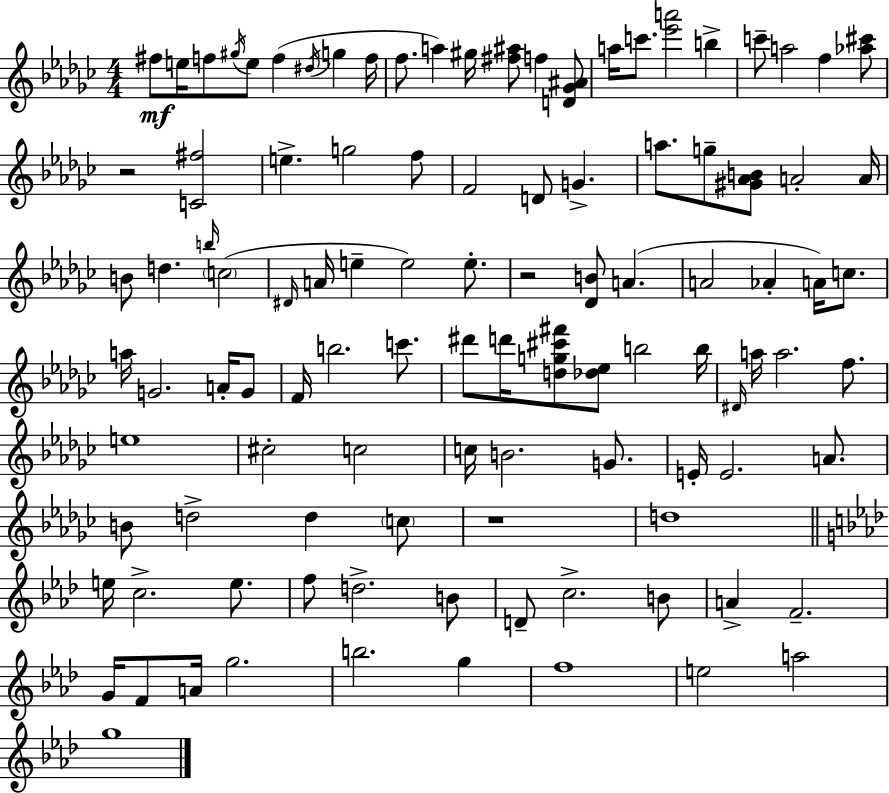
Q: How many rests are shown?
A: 3